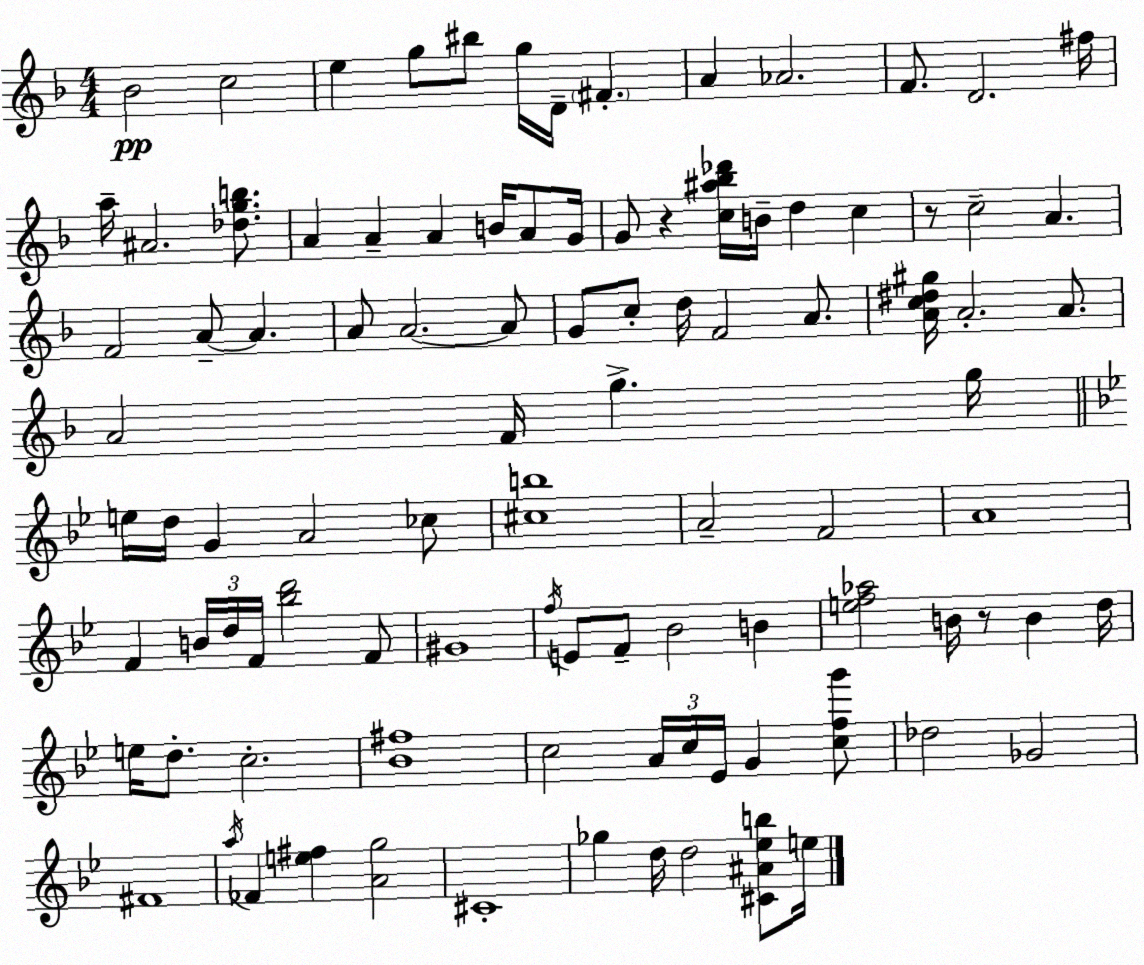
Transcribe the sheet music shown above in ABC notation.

X:1
T:
M:4/4
L:1/8
K:F
!pp!B4 c4 | e2 g ^b g/2 !tenuto!D/2 .^F3 | A2 _A6 | F3/2 D6 ^f/2 |
!tenuto!a/2 ^A6 [_dg=b]3/2 | A2 !tenuto!A2 A2 =B/2 A G/2 | G z2 [c^ab_d']/2 !tenuto!=B/2 =d2 c2 | z !tenuto!c4 A3 |
F4 !tenuto!A- A3 | A A6- A | G .c d/2 F4 A3/2 | [Ac^d^g]/2 .A6 A3/2 |
A4 F/2 !accent!g3 g/2 ||
K:Gm
=e/2 d/2 G2 A4 _c | [^c=b]8 | !tenuto!A4 F4 | A8 |
F2 (3=B/2 d/2 F/2 [_bd']4 F | ^G8 | {/f/2} =E !tenuto!F B4 =B2 | [=ef_a]4 =B/2 z =B2 d/2 |
=e/2 .d3/2 .c6 | [B^f]8 | c4 (3A/2 c/2 E/2 G2 [cfg'] | _d4 _G4 |
^F8 | {/a/2} _F2 [=e^f]2 [Ag]4 | .^C8 | _g2 d/2 d4 [^C^Ae=b] =e/2 |]